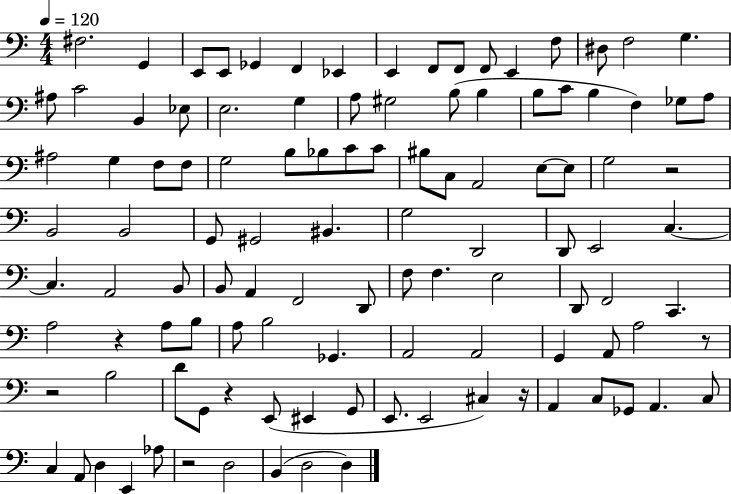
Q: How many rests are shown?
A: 7